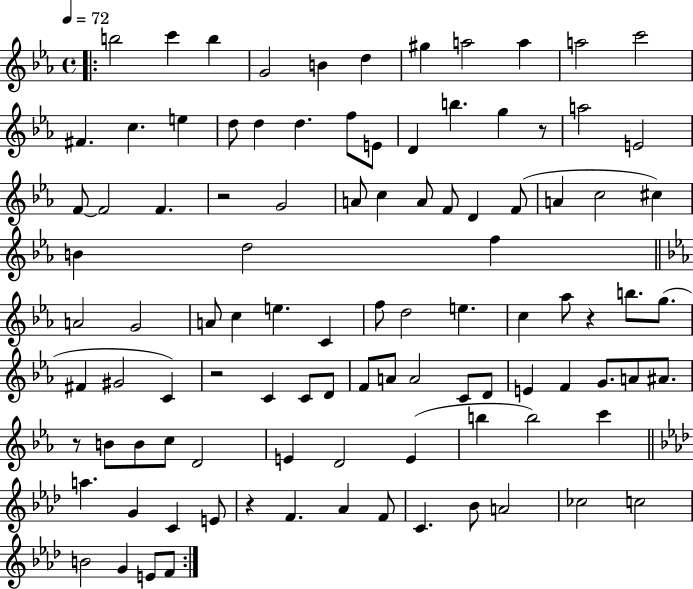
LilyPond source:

{
  \clef treble
  \time 4/4
  \defaultTimeSignature
  \key ees \major
  \tempo 4 = 72
  \repeat volta 2 { \bar ".|:" b''2 c'''4 b''4 | g'2 b'4 d''4 | gis''4 a''2 a''4 | a''2 c'''2 | \break fis'4. c''4. e''4 | d''8 d''4 d''4. f''8 e'8 | d'4 b''4. g''4 r8 | a''2 e'2 | \break f'8~ f'2 f'4. | r2 g'2 | a'8 c''4 a'8 f'8 d'4 f'8( | a'4 c''2 cis''4) | \break b'4 d''2 f''4 | \bar "||" \break \key ees \major a'2 g'2 | a'8 c''4 e''4. c'4 | f''8 d''2 e''4. | c''4 aes''8 r4 b''8. g''8.( | \break fis'4 gis'2 c'4) | r2 c'4 c'8 d'8 | f'8 a'8 a'2 c'8 d'8 | e'4 f'4 g'8. a'8 ais'8. | \break r8 b'8 b'8 c''8 d'2 | e'4 d'2 e'4( | b''4 b''2) c'''4 | \bar "||" \break \key f \minor a''4. g'4 c'4 e'8 | r4 f'4. aes'4 f'8 | c'4. bes'8 a'2 | ces''2 c''2 | \break b'2 g'4 e'8 f'8 | }
}